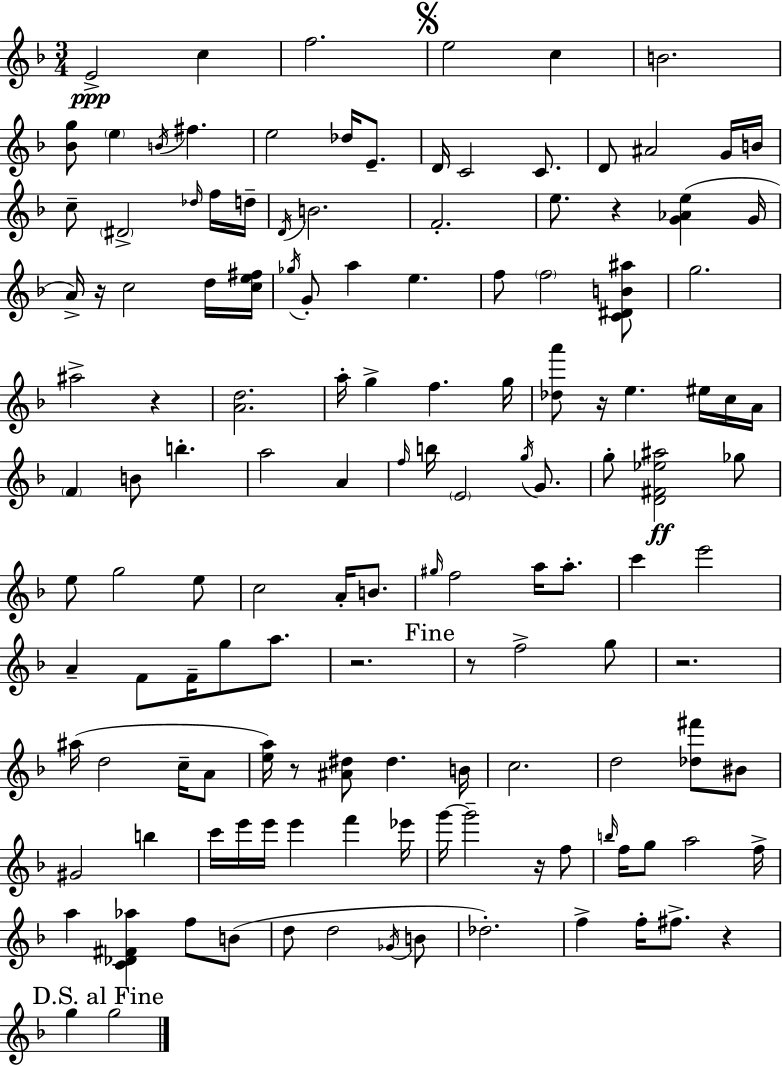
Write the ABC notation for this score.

X:1
T:
M:3/4
L:1/8
K:F
!ppp!!accent!E4 c2 | f6 !segno!| e4 c2 | =B6 |
[Bg] e2 {/=B/2} ^f3 | e4 _d/2 !tenuto!E3/2 | D/2 C4 C3/2 | D ^A4 G/2 =B/2 |
!tenuto!c !accent!^D4 {_d/2} f/2 !tenuto!=d/2 | {/D/2} =B6 | .F6 | e3/2 z2 ([G_Ae]2 G/2 |
!accent!A/2) z/2 c4 d/2 [ce^f]/2 | {/_g/2} .=G a2 e3 | f f4 [C^D=B^a] | g6 |
!accent!^a4 z2 | [Ad]6 | .a/2 !accent!g2 f3 g/2 | [_da'] z/2 e3 ^e/2 c/2 A/2 |
F2 =B .=b3 | a4 A2 | {f/2} =b/2 E4 {/g/2} G3/2 | .g !ff![D^F_e^a]4 _g |
e g4 e | c4 .A/2 =B3/2 | {^g/2} f4 a/2 .a3/2 | c'2 e'4 |
!tenuto!A2 F !tenuto!F/2 g a3/2 | z6 "^Fine"| z !accent!f4 g | z6 |
(^a/2 d4 !tenuto!c/2 =A | [ea]/2) z [^A^d] ^d3 =B/2 | c6 | d4 [_d^f'] ^B |
^G4 =b2 | c'/2 e'/2 e'/2 e'2 f'2 _e'/2 | g'/2- !tenuto!g'4 z/2 f | {=b/2} f/2 g a4 !accent!f/2 |
a2 [C_D^F_a]2 =f (=B | d d4 {/_G/2} =B | ._d6) | !accent!f2 .f/2 !accent!^f3/2 z2 |
g2 g4 "^D.S. al Fine"|]